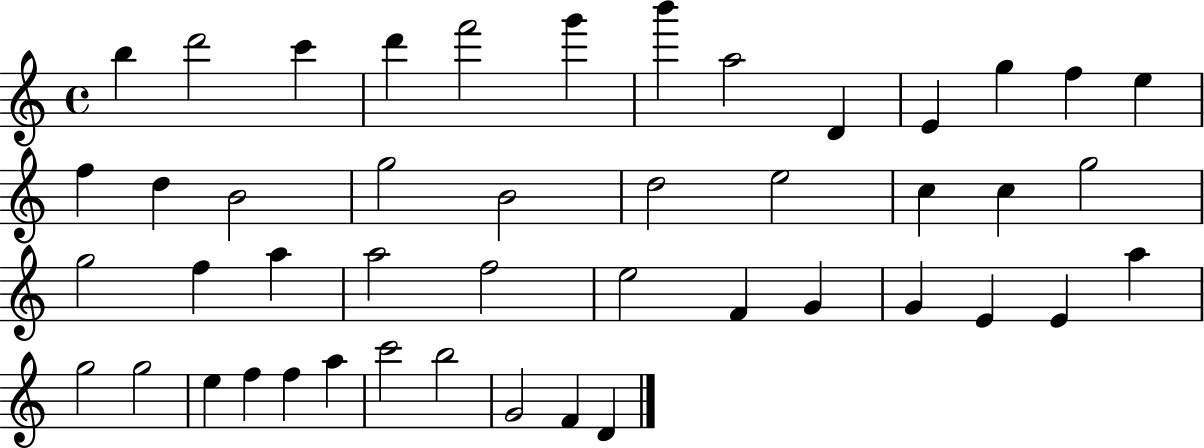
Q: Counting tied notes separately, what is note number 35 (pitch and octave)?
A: A5